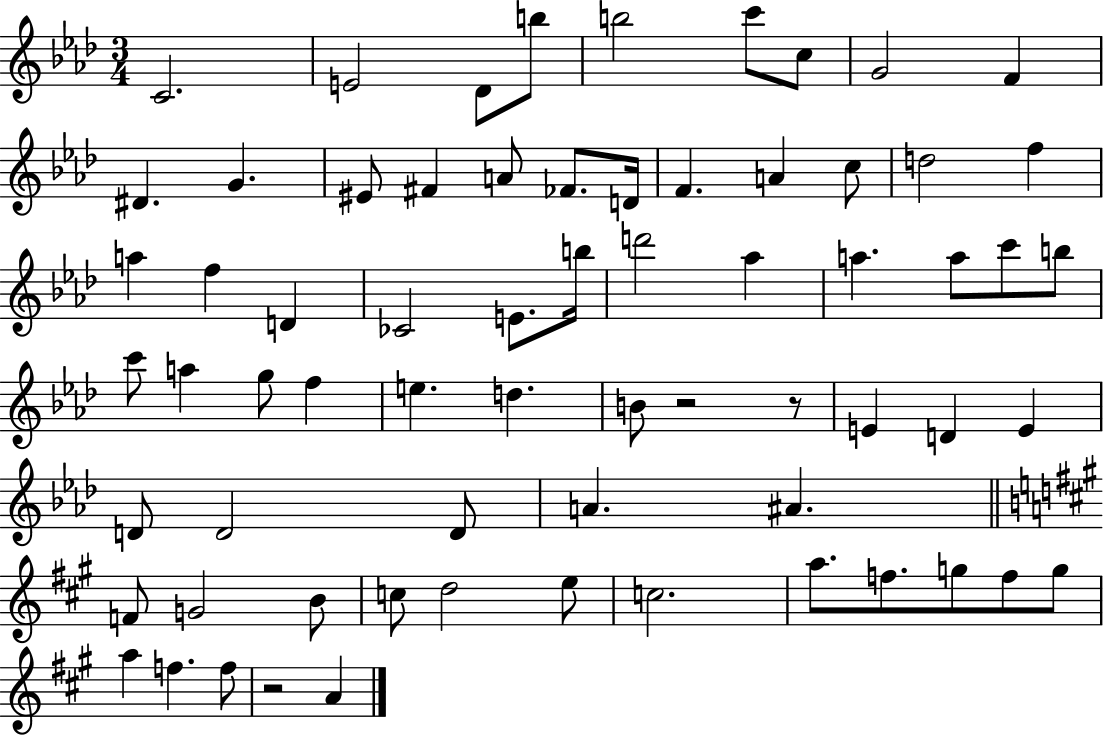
{
  \clef treble
  \numericTimeSignature
  \time 3/4
  \key aes \major
  c'2. | e'2 des'8 b''8 | b''2 c'''8 c''8 | g'2 f'4 | \break dis'4. g'4. | eis'8 fis'4 a'8 fes'8. d'16 | f'4. a'4 c''8 | d''2 f''4 | \break a''4 f''4 d'4 | ces'2 e'8. b''16 | d'''2 aes''4 | a''4. a''8 c'''8 b''8 | \break c'''8 a''4 g''8 f''4 | e''4. d''4. | b'8 r2 r8 | e'4 d'4 e'4 | \break d'8 d'2 d'8 | a'4. ais'4. | \bar "||" \break \key a \major f'8 g'2 b'8 | c''8 d''2 e''8 | c''2. | a''8. f''8. g''8 f''8 g''8 | \break a''4 f''4. f''8 | r2 a'4 | \bar "|."
}